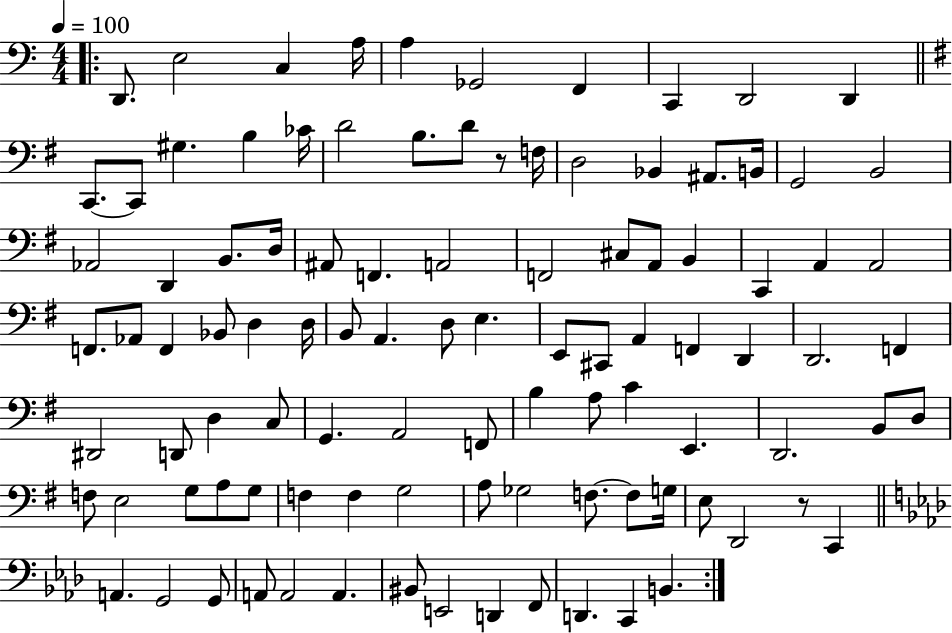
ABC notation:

X:1
T:
M:4/4
L:1/8
Q:1/4=100
K:C clef=bass
|: D,,3/2 E,4 C,2 A,/2 | A,2 _G,,4 F,,2 | C,,2 D,,4 D,,2 ||
K:G clef=bass
C,,3/2- C,, ^G,3 B,2 _C/2 | D4 B,3/2 D z =F,/2 | D,4 _B,,2 ^A,,3/2 =B,,/2 | G,,4 B,,4 |
_A,,4 D,,2 B,,3/2 D,/2 | ^A,, =F,,3 =A,,4 | =F,,4 ^C, A,, B,,2 | C,,2 A,,2 A,,4 |
=F,,3/2 _A,, =F,,2 _B,, D,2 D,/2 | B,, A,,3 D, E,3 | E,, ^C,, A,,2 =F,,2 D,,2 | D,,6 =F,,2 |
^D,,4 =D,, =D,2 C, | G,,3 A,,4 =F,, | B,2 A, C2 E,,3 | D,,6 B,, D, |
=F, E,4 G, A, G, | =F,2 =F,2 G,4 | A, _G,4 =F,3/2- =F, =G,/2 | E, D,,4 z C,,2 ||
K:Ab clef=bass
=A,,3 G,,4 G,, | =A,, =A,,4 =A,,3 | ^B,, =E,,4 =D,,2 F,, | =D,,3 C,,2 =B,,3 :|